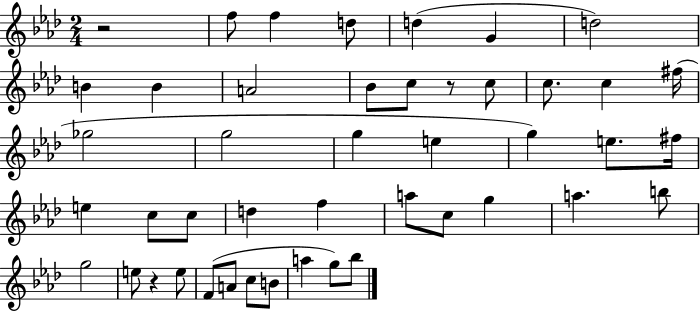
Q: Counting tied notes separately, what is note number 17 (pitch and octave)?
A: G5